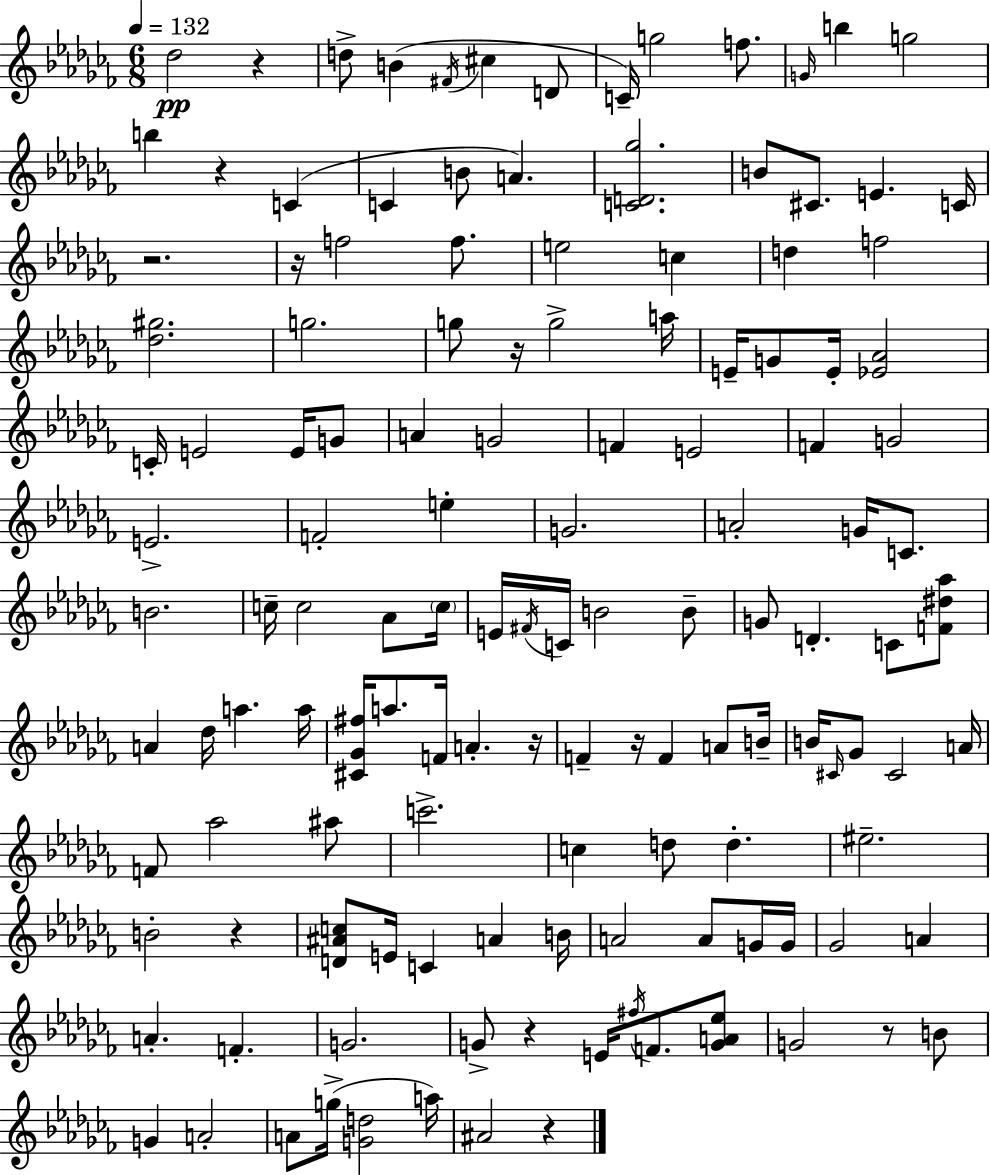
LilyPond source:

{
  \clef treble
  \numericTimeSignature
  \time 6/8
  \key aes \minor
  \tempo 4 = 132
  des''2\pp r4 | d''8-> b'4( \acciaccatura { fis'16 } cis''4 d'8 | c'16--) g''2 f''8. | \grace { g'16 } b''4 g''2 | \break b''4 r4 c'4( | c'4 b'8 a'4.) | <c' d' ges''>2. | b'8 cis'8. e'4. c'16 | \break r2. | r16 f''2 f''8. | e''2 c''4 | d''4 f''2 | \break <des'' gis''>2. | g''2. | g''8 r16 g''2-> a''16 | e'16-- g'8 e'16-. <ees' aes'>2 | \break c'16-. e'2 e'16 g'8 | a'4 g'2 | f'4 e'2 | f'4 g'2 | \break e'2.-> | f'2-. e''4-. | g'2. | a'2-. g'16 c'8. | \break b'2. | c''16-- c''2 aes'8 \parenthesize c''16 | e'16 \acciaccatura { fis'16 } c'16 b'2 b'8-- | g'8 d'4.-. c'8 <f' dis'' aes''>8 | \break a'4 des''16 a''4. a''16 | <cis' ges' fis''>16 a''8. f'16 a'4.-. r16 | f'4-- r16 f'4 a'8 b'16-- | b'16 \grace { cis'16 } ges'8 cis'2 a'16 | \break f'8 aes''2 ais''8 | c'''2.-> | c''4 d''8 d''4.-. | eis''2.-- | \break b'2-. r4 | <d' ais' c''>8 e'16 c'4 a'4 b'16 | a'2 a'8 g'16 g'16 | ges'2 a'4 | \break a'4.-. f'4.-. | g'2. | g'8-> r4 e'16 \acciaccatura { fis''16 } f'8. <g' a' ees''>8 | g'2 r8 b'8 | \break g'4 a'2-. | a'8 g''16->( <g' d''>2 a''16) | ais'2 r4 | \bar "|."
}